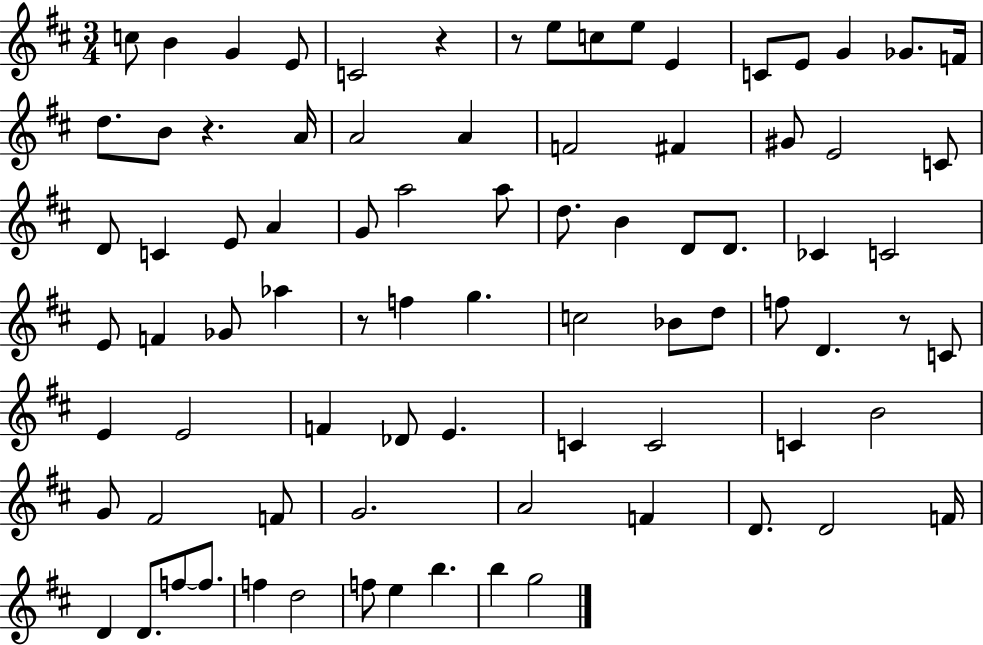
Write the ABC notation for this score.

X:1
T:
M:3/4
L:1/8
K:D
=c B2 G2 E | =C4 z2 | z e =c e E2 | =C E G2 _G3/2 =F/2 |
d3/2 B z3 A/2 | A4 A2 | =F4 ^F2 | ^G E4 =C |
D =C2 E A2 | G a4 a | d3/2 B2 D D3/2 | _C2 =C4 |
E =F2 _G _a2 | z =f2 g3 | =c4 _B d | =f D3 z =C |
E2 E4 | =F2 _D E3 | =C2 =C4 | =C2 B4 |
G F4 =F | G6 | A4 =F2 | D3/2 D4 =F/2 |
D2 D3/2 =f- =f3/2 | =f2 d4 | =f e2 b3 | b2 g4 |]